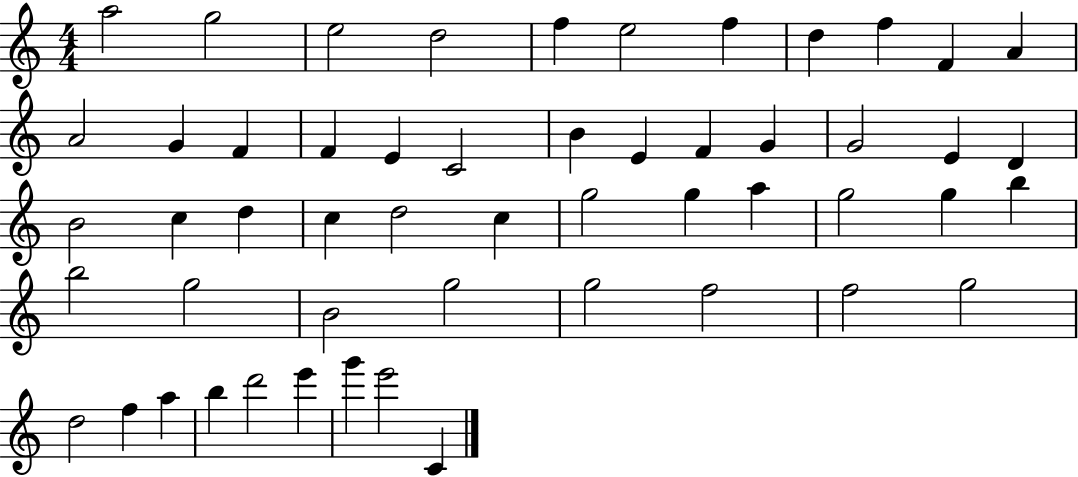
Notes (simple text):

A5/h G5/h E5/h D5/h F5/q E5/h F5/q D5/q F5/q F4/q A4/q A4/h G4/q F4/q F4/q E4/q C4/h B4/q E4/q F4/q G4/q G4/h E4/q D4/q B4/h C5/q D5/q C5/q D5/h C5/q G5/h G5/q A5/q G5/h G5/q B5/q B5/h G5/h B4/h G5/h G5/h F5/h F5/h G5/h D5/h F5/q A5/q B5/q D6/h E6/q G6/q E6/h C4/q